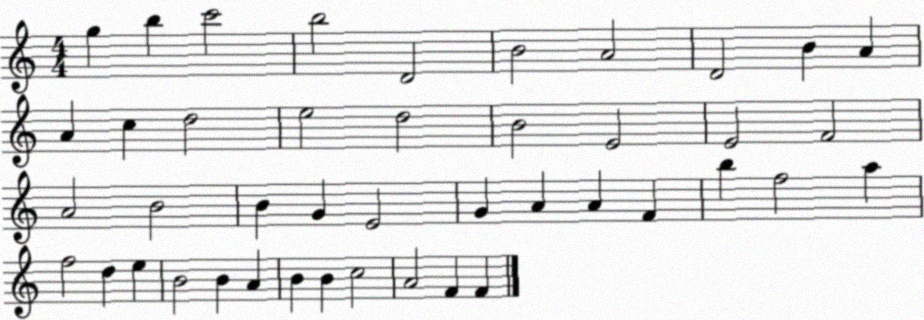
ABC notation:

X:1
T:
M:4/4
L:1/8
K:C
g2 b2 c'4 | b4 D4 | B4 A4 | D4 B2 A2 |
A2 c2 d4 | e4 d4 | B4 E4 | E4 F4 |
A4 B4 | B2 G2 E4 | G2 A2 A2 F2 | b2 f4 a2 |
f4 d2 e2 | B4 B2 A2 | B2 B2 c4 | A4 F2 F2 |]